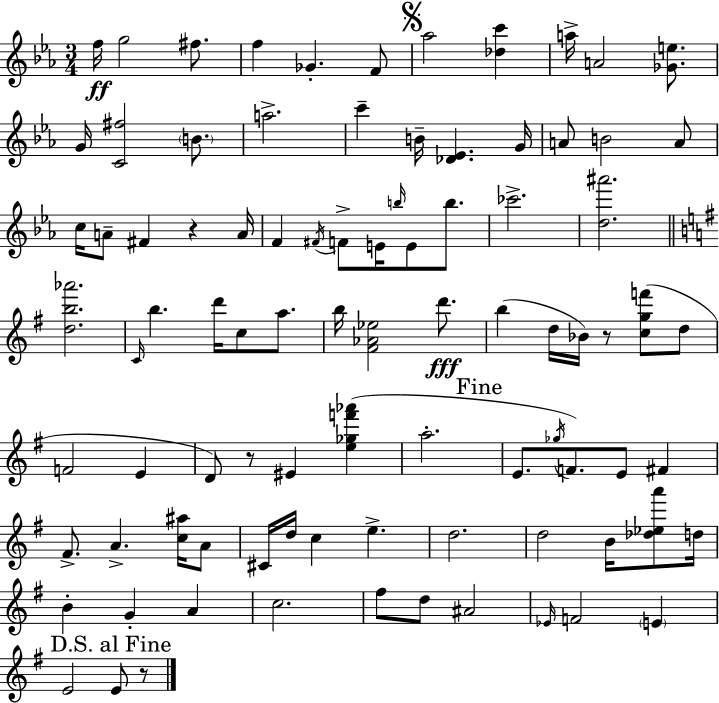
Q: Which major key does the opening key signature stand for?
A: Eb major